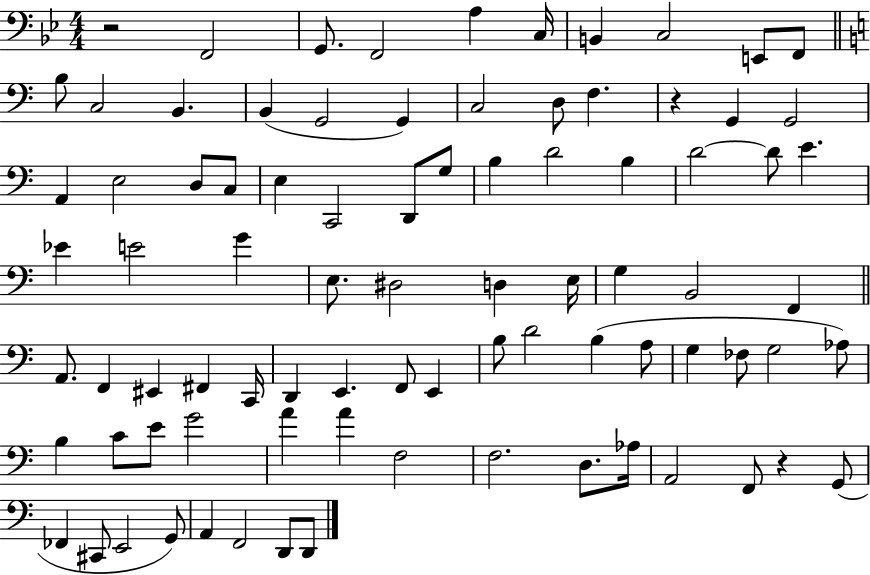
X:1
T:
M:4/4
L:1/8
K:Bb clef=bass
z4 F,,4 | G,,3/2 F,,4 A,2 C,/2 | =B,,2 C,4 =E,, F,, ||
K:C clef=bass
B, C,4 B,,3 | (B,,2 G,,4 G,,2) | C,4 D, F,3 | z2 G,,2 G,,4 |
A,,2 E,4 D, C, | E,2 C,,4 D,, G, | B,2 D4 B,2 | D4- D E3 |
_E2 =E4 G2 | E,3/2 ^D,4 =D,2 E,/2 | G,2 B,,4 F,,2 ||
K:Am clef=bass
A,,3/2 F,,2 ^E,,2 ^F,,2 C,,/2 | D,,2 E,,3 F,, E,,2 | B, D4 (B,2 A, | G,2 _F, G,4 _A,) |
B,2 C E G4 | A2 A2 F,4 | F,6 D,3/2 _A,/2 | A,,4 F,, z2 (G,, |
_F,,2 ^C,, E,,4 G,,) | A,,2 F,,4 D,, D,, |]